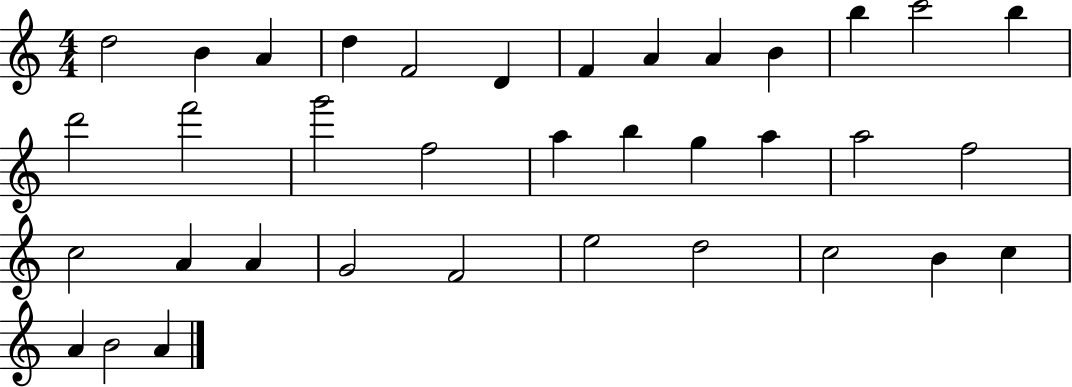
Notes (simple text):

D5/h B4/q A4/q D5/q F4/h D4/q F4/q A4/q A4/q B4/q B5/q C6/h B5/q D6/h F6/h G6/h F5/h A5/q B5/q G5/q A5/q A5/h F5/h C5/h A4/q A4/q G4/h F4/h E5/h D5/h C5/h B4/q C5/q A4/q B4/h A4/q